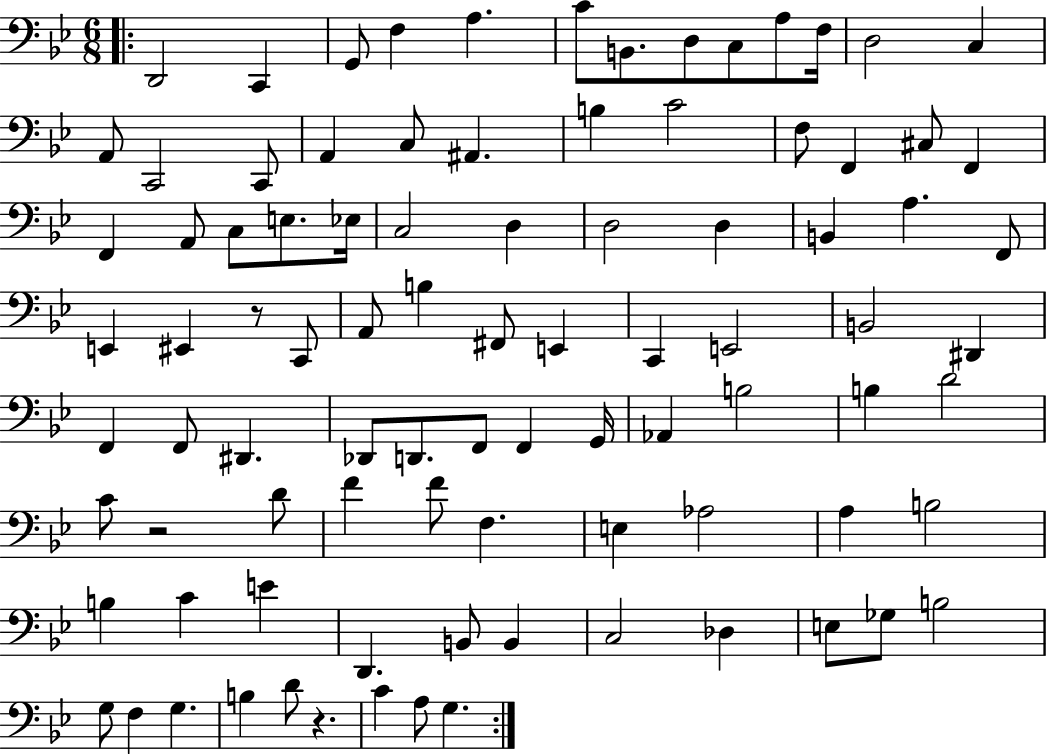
{
  \clef bass
  \numericTimeSignature
  \time 6/8
  \key bes \major
  \repeat volta 2 { \bar ".|:" d,2 c,4 | g,8 f4 a4. | c'8 b,8. d8 c8 a8 f16 | d2 c4 | \break a,8 c,2 c,8 | a,4 c8 ais,4. | b4 c'2 | f8 f,4 cis8 f,4 | \break f,4 a,8 c8 e8. ees16 | c2 d4 | d2 d4 | b,4 a4. f,8 | \break e,4 eis,4 r8 c,8 | a,8 b4 fis,8 e,4 | c,4 e,2 | b,2 dis,4 | \break f,4 f,8 dis,4. | des,8 d,8. f,8 f,4 g,16 | aes,4 b2 | b4 d'2 | \break c'8 r2 d'8 | f'4 f'8 f4. | e4 aes2 | a4 b2 | \break b4 c'4 e'4 | d,4. b,8 b,4 | c2 des4 | e8 ges8 b2 | \break g8 f4 g4. | b4 d'8 r4. | c'4 a8 g4. | }
}